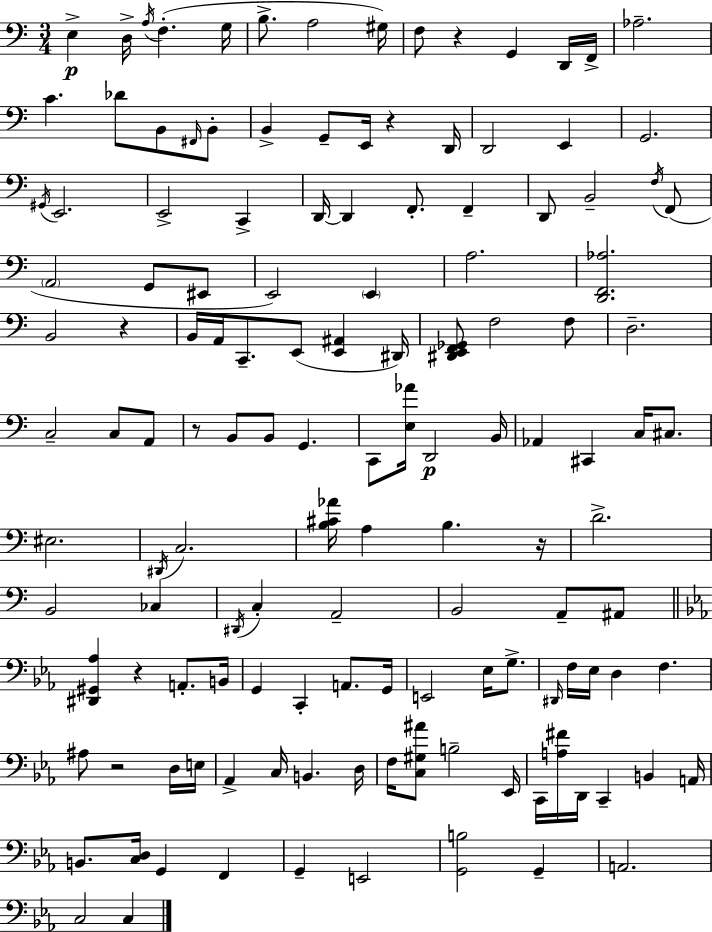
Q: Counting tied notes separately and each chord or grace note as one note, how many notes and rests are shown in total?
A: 134